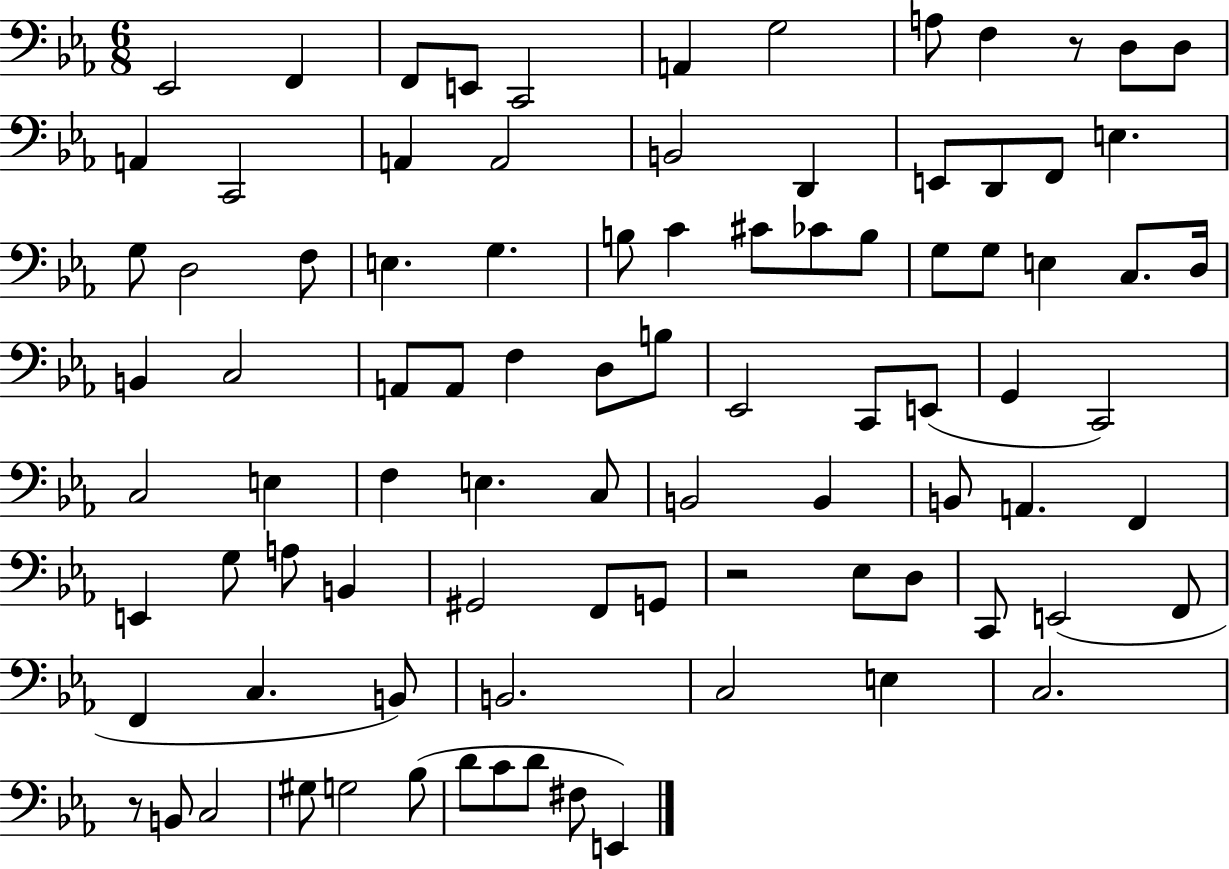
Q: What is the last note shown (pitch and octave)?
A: E2